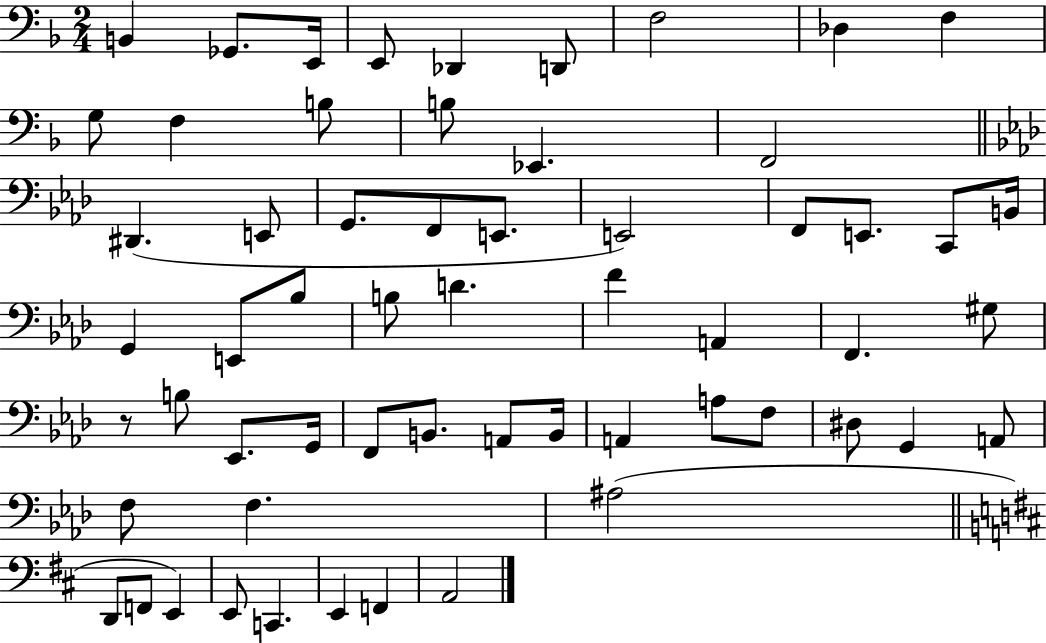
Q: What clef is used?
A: bass